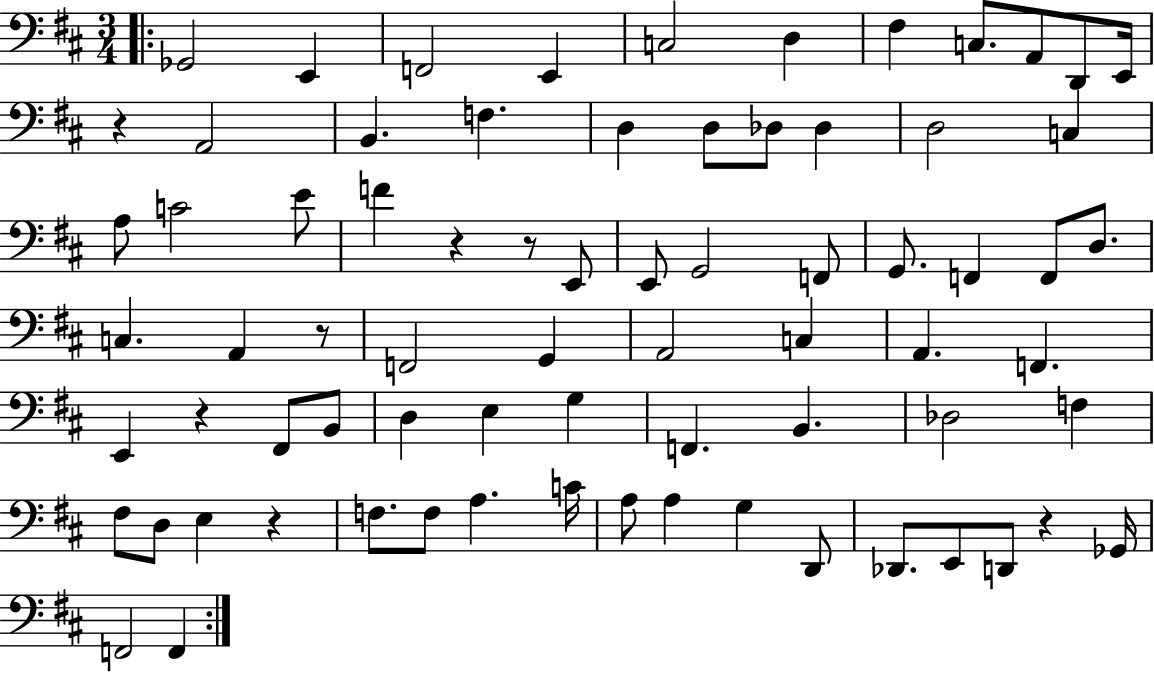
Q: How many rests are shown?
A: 7